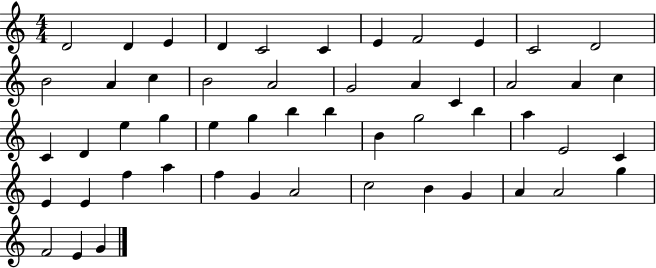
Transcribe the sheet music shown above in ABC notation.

X:1
T:
M:4/4
L:1/8
K:C
D4 D2 E2 | D2 C4 C2 | E2 F4 E2 | C4 D4 |
B4 A2 c2 | B4 A4 | G4 A2 C2 | A4 A2 c2 |
C2 D2 e2 g2 | e2 g2 b2 b2 | B2 g4 b2 | a2 E4 C2 |
E2 E2 f2 a2 | f2 G2 A4 | c4 B2 G2 | A2 A4 g2 |
F4 E2 G2 |]